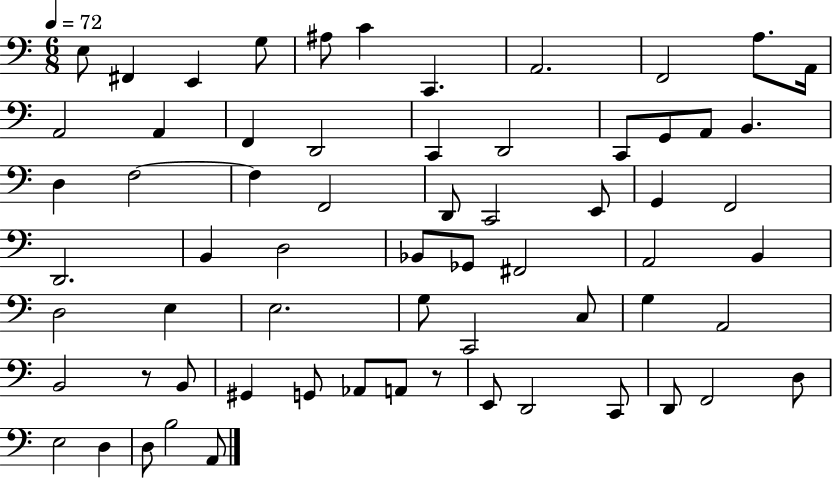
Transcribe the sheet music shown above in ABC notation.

X:1
T:
M:6/8
L:1/8
Q:1/4=72
K:C clef=bass
E, ^F,,2 E,,2 G, | ^A, C2 C,,3 | A,,6 | F,,4 A,3/2 A,,/2 |
A,,4 A,,2 | F,,2 D,,4 | C,,2 D,,4 | C,, G,, A,, B,,3 |
D,2 F,4- | F,2 F,,4 | D,, C,,4 E,, | G,,2 F,,4 |
D,,6 | B,,2 D,4 | _B,, _G,, ^F,,4 | A,,4 B,,2 |
D,4 E,2 | E,6 | G, C,,4 C, | G,2 A,,4 |
B,,4 z B,, | ^G,,2 =G,, _A,, =A,, z | E,, D,,4 C,, | D,, F,,4 D, |
E,4 D,2 | D, B,4 A,, |]